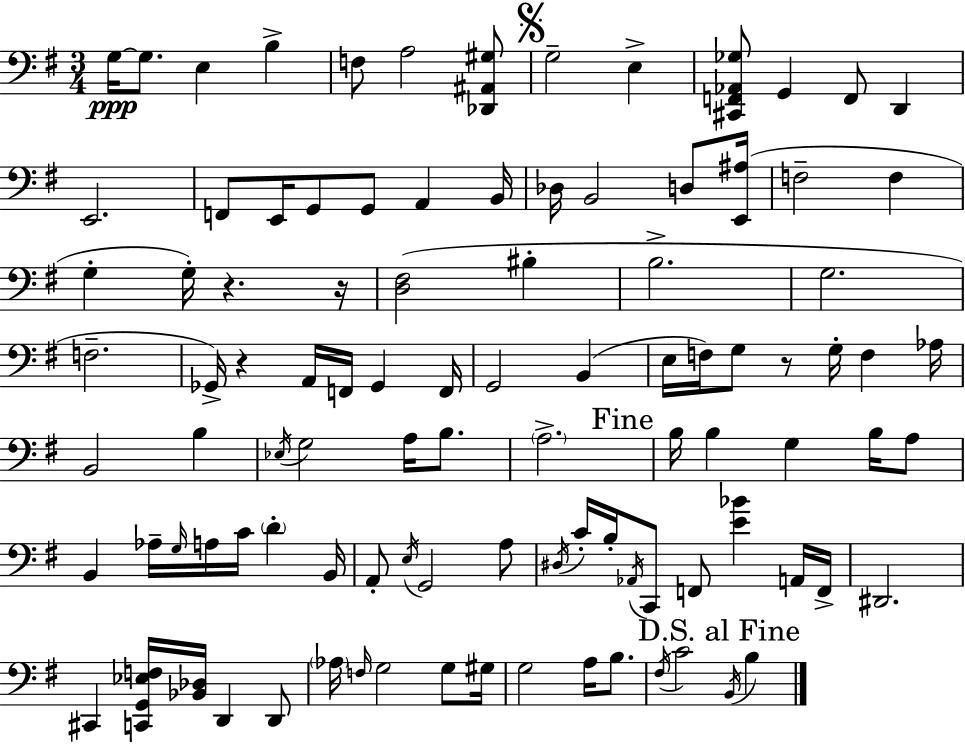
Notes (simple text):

G3/s G3/e. E3/q B3/q F3/e A3/h [Db2,A#2,G#3]/e G3/h E3/q [C#2,F2,Ab2,Gb3]/e G2/q F2/e D2/q E2/h. F2/e E2/s G2/e G2/e A2/q B2/s Db3/s B2/h D3/e [E2,A#3]/s F3/h F3/q G3/q G3/s R/q. R/s [D3,F#3]/h B#3/q B3/h. G3/h. F3/h. Gb2/s R/q A2/s F2/s Gb2/q F2/s G2/h B2/q E3/s F3/s G3/e R/e G3/s F3/q Ab3/s B2/h B3/q {Eb3/s} G3/h A3/s B3/e. A3/h. B3/s B3/q G3/q B3/s A3/e B2/q Ab3/s {G3/s} A3/s C4/s D4/q B2/s A2/e {E3/s} G2/h A3/e {D#3/s} C4/s B3/s {Ab2/s} C2/e F2/e [E4,Bb4]/q A2/s F2/s D#2/h. C#2/q [C2,G2,Eb3,F3]/s [Bb2,Db3]/s D2/q D2/e Ab3/s {F3/s} G3/h G3/e G#3/s G3/h A3/s B3/e. {F#3/s} C4/h {B2/s} B3/q